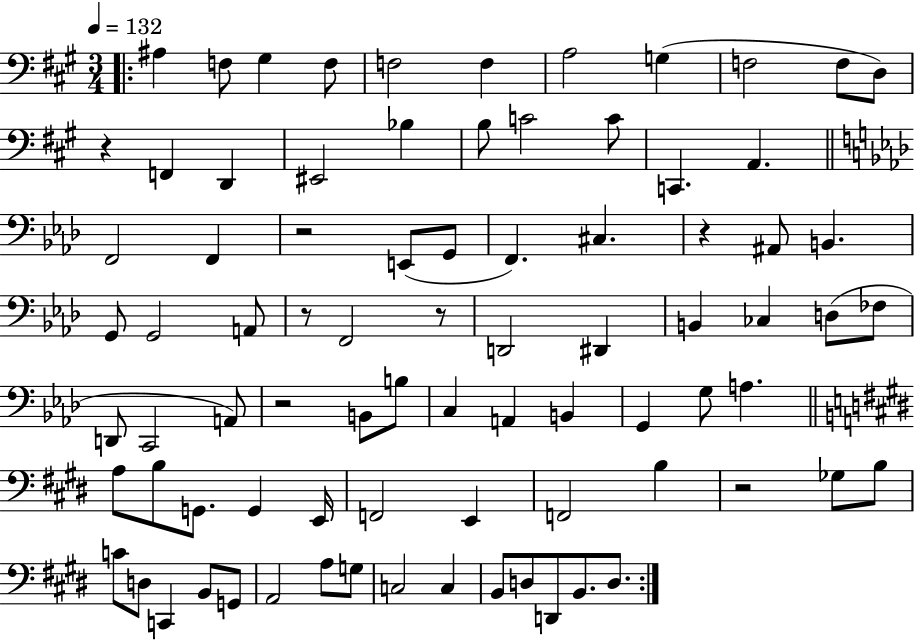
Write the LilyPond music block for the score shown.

{
  \clef bass
  \numericTimeSignature
  \time 3/4
  \key a \major
  \tempo 4 = 132
  \repeat volta 2 { \bar ".|:" ais4 f8 gis4 f8 | f2 f4 | a2 g4( | f2 f8 d8) | \break r4 f,4 d,4 | eis,2 bes4 | b8 c'2 c'8 | c,4. a,4. | \break \bar "||" \break \key f \minor f,2 f,4 | r2 e,8( g,8 | f,4.) cis4. | r4 ais,8 b,4. | \break g,8 g,2 a,8 | r8 f,2 r8 | d,2 dis,4 | b,4 ces4 d8( fes8 | \break d,8 c,2 a,8) | r2 b,8 b8 | c4 a,4 b,4 | g,4 g8 a4. | \break \bar "||" \break \key e \major a8 b8 g,8. g,4 e,16 | f,2 e,4 | f,2 b4 | r2 ges8 b8 | \break c'8 d8 c,4 b,8 g,8 | a,2 a8 g8 | c2 c4 | b,8 d8 d,8 b,8. d8. | \break }
}